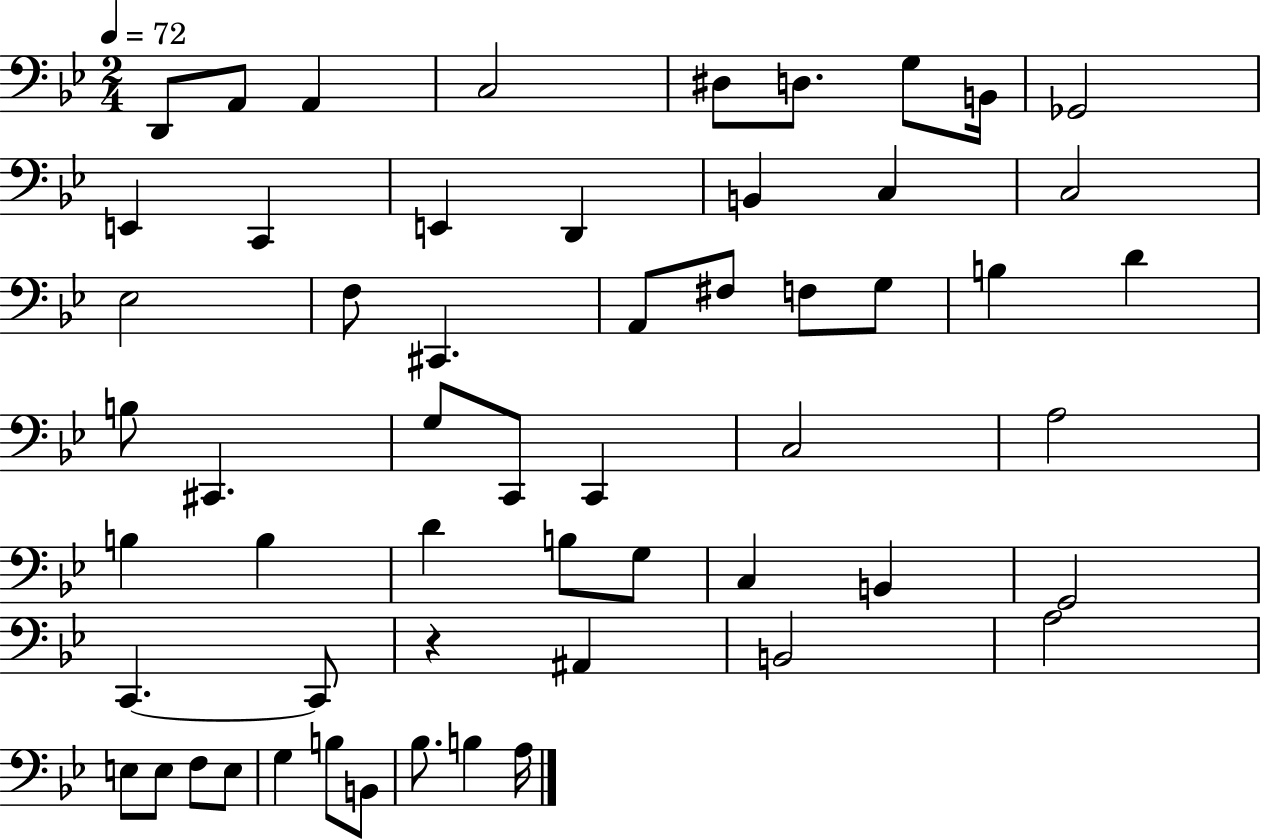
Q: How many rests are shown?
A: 1